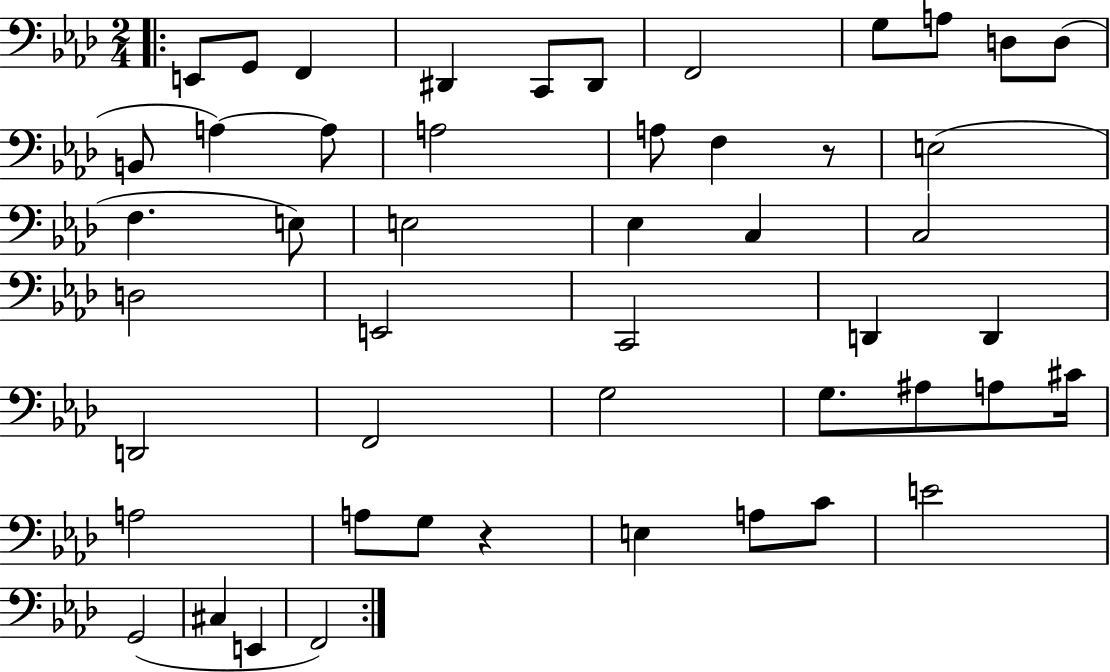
{
  \clef bass
  \numericTimeSignature
  \time 2/4
  \key aes \major
  \repeat volta 2 { \bar ".|:" e,8 g,8 f,4 | dis,4 c,8 dis,8 | f,2 | g8 a8 d8 d8( | \break b,8 a4~) a8 | a2 | a8 f4 r8 | e2( | \break f4. e8) | e2 | ees4 c4 | c2 | \break d2 | e,2 | c,2 | d,4 d,4 | \break d,2 | f,2 | g2 | g8. ais8 a8 cis'16 | \break a2 | a8 g8 r4 | e4 a8 c'8 | e'2 | \break g,2( | cis4 e,4 | f,2) | }
}